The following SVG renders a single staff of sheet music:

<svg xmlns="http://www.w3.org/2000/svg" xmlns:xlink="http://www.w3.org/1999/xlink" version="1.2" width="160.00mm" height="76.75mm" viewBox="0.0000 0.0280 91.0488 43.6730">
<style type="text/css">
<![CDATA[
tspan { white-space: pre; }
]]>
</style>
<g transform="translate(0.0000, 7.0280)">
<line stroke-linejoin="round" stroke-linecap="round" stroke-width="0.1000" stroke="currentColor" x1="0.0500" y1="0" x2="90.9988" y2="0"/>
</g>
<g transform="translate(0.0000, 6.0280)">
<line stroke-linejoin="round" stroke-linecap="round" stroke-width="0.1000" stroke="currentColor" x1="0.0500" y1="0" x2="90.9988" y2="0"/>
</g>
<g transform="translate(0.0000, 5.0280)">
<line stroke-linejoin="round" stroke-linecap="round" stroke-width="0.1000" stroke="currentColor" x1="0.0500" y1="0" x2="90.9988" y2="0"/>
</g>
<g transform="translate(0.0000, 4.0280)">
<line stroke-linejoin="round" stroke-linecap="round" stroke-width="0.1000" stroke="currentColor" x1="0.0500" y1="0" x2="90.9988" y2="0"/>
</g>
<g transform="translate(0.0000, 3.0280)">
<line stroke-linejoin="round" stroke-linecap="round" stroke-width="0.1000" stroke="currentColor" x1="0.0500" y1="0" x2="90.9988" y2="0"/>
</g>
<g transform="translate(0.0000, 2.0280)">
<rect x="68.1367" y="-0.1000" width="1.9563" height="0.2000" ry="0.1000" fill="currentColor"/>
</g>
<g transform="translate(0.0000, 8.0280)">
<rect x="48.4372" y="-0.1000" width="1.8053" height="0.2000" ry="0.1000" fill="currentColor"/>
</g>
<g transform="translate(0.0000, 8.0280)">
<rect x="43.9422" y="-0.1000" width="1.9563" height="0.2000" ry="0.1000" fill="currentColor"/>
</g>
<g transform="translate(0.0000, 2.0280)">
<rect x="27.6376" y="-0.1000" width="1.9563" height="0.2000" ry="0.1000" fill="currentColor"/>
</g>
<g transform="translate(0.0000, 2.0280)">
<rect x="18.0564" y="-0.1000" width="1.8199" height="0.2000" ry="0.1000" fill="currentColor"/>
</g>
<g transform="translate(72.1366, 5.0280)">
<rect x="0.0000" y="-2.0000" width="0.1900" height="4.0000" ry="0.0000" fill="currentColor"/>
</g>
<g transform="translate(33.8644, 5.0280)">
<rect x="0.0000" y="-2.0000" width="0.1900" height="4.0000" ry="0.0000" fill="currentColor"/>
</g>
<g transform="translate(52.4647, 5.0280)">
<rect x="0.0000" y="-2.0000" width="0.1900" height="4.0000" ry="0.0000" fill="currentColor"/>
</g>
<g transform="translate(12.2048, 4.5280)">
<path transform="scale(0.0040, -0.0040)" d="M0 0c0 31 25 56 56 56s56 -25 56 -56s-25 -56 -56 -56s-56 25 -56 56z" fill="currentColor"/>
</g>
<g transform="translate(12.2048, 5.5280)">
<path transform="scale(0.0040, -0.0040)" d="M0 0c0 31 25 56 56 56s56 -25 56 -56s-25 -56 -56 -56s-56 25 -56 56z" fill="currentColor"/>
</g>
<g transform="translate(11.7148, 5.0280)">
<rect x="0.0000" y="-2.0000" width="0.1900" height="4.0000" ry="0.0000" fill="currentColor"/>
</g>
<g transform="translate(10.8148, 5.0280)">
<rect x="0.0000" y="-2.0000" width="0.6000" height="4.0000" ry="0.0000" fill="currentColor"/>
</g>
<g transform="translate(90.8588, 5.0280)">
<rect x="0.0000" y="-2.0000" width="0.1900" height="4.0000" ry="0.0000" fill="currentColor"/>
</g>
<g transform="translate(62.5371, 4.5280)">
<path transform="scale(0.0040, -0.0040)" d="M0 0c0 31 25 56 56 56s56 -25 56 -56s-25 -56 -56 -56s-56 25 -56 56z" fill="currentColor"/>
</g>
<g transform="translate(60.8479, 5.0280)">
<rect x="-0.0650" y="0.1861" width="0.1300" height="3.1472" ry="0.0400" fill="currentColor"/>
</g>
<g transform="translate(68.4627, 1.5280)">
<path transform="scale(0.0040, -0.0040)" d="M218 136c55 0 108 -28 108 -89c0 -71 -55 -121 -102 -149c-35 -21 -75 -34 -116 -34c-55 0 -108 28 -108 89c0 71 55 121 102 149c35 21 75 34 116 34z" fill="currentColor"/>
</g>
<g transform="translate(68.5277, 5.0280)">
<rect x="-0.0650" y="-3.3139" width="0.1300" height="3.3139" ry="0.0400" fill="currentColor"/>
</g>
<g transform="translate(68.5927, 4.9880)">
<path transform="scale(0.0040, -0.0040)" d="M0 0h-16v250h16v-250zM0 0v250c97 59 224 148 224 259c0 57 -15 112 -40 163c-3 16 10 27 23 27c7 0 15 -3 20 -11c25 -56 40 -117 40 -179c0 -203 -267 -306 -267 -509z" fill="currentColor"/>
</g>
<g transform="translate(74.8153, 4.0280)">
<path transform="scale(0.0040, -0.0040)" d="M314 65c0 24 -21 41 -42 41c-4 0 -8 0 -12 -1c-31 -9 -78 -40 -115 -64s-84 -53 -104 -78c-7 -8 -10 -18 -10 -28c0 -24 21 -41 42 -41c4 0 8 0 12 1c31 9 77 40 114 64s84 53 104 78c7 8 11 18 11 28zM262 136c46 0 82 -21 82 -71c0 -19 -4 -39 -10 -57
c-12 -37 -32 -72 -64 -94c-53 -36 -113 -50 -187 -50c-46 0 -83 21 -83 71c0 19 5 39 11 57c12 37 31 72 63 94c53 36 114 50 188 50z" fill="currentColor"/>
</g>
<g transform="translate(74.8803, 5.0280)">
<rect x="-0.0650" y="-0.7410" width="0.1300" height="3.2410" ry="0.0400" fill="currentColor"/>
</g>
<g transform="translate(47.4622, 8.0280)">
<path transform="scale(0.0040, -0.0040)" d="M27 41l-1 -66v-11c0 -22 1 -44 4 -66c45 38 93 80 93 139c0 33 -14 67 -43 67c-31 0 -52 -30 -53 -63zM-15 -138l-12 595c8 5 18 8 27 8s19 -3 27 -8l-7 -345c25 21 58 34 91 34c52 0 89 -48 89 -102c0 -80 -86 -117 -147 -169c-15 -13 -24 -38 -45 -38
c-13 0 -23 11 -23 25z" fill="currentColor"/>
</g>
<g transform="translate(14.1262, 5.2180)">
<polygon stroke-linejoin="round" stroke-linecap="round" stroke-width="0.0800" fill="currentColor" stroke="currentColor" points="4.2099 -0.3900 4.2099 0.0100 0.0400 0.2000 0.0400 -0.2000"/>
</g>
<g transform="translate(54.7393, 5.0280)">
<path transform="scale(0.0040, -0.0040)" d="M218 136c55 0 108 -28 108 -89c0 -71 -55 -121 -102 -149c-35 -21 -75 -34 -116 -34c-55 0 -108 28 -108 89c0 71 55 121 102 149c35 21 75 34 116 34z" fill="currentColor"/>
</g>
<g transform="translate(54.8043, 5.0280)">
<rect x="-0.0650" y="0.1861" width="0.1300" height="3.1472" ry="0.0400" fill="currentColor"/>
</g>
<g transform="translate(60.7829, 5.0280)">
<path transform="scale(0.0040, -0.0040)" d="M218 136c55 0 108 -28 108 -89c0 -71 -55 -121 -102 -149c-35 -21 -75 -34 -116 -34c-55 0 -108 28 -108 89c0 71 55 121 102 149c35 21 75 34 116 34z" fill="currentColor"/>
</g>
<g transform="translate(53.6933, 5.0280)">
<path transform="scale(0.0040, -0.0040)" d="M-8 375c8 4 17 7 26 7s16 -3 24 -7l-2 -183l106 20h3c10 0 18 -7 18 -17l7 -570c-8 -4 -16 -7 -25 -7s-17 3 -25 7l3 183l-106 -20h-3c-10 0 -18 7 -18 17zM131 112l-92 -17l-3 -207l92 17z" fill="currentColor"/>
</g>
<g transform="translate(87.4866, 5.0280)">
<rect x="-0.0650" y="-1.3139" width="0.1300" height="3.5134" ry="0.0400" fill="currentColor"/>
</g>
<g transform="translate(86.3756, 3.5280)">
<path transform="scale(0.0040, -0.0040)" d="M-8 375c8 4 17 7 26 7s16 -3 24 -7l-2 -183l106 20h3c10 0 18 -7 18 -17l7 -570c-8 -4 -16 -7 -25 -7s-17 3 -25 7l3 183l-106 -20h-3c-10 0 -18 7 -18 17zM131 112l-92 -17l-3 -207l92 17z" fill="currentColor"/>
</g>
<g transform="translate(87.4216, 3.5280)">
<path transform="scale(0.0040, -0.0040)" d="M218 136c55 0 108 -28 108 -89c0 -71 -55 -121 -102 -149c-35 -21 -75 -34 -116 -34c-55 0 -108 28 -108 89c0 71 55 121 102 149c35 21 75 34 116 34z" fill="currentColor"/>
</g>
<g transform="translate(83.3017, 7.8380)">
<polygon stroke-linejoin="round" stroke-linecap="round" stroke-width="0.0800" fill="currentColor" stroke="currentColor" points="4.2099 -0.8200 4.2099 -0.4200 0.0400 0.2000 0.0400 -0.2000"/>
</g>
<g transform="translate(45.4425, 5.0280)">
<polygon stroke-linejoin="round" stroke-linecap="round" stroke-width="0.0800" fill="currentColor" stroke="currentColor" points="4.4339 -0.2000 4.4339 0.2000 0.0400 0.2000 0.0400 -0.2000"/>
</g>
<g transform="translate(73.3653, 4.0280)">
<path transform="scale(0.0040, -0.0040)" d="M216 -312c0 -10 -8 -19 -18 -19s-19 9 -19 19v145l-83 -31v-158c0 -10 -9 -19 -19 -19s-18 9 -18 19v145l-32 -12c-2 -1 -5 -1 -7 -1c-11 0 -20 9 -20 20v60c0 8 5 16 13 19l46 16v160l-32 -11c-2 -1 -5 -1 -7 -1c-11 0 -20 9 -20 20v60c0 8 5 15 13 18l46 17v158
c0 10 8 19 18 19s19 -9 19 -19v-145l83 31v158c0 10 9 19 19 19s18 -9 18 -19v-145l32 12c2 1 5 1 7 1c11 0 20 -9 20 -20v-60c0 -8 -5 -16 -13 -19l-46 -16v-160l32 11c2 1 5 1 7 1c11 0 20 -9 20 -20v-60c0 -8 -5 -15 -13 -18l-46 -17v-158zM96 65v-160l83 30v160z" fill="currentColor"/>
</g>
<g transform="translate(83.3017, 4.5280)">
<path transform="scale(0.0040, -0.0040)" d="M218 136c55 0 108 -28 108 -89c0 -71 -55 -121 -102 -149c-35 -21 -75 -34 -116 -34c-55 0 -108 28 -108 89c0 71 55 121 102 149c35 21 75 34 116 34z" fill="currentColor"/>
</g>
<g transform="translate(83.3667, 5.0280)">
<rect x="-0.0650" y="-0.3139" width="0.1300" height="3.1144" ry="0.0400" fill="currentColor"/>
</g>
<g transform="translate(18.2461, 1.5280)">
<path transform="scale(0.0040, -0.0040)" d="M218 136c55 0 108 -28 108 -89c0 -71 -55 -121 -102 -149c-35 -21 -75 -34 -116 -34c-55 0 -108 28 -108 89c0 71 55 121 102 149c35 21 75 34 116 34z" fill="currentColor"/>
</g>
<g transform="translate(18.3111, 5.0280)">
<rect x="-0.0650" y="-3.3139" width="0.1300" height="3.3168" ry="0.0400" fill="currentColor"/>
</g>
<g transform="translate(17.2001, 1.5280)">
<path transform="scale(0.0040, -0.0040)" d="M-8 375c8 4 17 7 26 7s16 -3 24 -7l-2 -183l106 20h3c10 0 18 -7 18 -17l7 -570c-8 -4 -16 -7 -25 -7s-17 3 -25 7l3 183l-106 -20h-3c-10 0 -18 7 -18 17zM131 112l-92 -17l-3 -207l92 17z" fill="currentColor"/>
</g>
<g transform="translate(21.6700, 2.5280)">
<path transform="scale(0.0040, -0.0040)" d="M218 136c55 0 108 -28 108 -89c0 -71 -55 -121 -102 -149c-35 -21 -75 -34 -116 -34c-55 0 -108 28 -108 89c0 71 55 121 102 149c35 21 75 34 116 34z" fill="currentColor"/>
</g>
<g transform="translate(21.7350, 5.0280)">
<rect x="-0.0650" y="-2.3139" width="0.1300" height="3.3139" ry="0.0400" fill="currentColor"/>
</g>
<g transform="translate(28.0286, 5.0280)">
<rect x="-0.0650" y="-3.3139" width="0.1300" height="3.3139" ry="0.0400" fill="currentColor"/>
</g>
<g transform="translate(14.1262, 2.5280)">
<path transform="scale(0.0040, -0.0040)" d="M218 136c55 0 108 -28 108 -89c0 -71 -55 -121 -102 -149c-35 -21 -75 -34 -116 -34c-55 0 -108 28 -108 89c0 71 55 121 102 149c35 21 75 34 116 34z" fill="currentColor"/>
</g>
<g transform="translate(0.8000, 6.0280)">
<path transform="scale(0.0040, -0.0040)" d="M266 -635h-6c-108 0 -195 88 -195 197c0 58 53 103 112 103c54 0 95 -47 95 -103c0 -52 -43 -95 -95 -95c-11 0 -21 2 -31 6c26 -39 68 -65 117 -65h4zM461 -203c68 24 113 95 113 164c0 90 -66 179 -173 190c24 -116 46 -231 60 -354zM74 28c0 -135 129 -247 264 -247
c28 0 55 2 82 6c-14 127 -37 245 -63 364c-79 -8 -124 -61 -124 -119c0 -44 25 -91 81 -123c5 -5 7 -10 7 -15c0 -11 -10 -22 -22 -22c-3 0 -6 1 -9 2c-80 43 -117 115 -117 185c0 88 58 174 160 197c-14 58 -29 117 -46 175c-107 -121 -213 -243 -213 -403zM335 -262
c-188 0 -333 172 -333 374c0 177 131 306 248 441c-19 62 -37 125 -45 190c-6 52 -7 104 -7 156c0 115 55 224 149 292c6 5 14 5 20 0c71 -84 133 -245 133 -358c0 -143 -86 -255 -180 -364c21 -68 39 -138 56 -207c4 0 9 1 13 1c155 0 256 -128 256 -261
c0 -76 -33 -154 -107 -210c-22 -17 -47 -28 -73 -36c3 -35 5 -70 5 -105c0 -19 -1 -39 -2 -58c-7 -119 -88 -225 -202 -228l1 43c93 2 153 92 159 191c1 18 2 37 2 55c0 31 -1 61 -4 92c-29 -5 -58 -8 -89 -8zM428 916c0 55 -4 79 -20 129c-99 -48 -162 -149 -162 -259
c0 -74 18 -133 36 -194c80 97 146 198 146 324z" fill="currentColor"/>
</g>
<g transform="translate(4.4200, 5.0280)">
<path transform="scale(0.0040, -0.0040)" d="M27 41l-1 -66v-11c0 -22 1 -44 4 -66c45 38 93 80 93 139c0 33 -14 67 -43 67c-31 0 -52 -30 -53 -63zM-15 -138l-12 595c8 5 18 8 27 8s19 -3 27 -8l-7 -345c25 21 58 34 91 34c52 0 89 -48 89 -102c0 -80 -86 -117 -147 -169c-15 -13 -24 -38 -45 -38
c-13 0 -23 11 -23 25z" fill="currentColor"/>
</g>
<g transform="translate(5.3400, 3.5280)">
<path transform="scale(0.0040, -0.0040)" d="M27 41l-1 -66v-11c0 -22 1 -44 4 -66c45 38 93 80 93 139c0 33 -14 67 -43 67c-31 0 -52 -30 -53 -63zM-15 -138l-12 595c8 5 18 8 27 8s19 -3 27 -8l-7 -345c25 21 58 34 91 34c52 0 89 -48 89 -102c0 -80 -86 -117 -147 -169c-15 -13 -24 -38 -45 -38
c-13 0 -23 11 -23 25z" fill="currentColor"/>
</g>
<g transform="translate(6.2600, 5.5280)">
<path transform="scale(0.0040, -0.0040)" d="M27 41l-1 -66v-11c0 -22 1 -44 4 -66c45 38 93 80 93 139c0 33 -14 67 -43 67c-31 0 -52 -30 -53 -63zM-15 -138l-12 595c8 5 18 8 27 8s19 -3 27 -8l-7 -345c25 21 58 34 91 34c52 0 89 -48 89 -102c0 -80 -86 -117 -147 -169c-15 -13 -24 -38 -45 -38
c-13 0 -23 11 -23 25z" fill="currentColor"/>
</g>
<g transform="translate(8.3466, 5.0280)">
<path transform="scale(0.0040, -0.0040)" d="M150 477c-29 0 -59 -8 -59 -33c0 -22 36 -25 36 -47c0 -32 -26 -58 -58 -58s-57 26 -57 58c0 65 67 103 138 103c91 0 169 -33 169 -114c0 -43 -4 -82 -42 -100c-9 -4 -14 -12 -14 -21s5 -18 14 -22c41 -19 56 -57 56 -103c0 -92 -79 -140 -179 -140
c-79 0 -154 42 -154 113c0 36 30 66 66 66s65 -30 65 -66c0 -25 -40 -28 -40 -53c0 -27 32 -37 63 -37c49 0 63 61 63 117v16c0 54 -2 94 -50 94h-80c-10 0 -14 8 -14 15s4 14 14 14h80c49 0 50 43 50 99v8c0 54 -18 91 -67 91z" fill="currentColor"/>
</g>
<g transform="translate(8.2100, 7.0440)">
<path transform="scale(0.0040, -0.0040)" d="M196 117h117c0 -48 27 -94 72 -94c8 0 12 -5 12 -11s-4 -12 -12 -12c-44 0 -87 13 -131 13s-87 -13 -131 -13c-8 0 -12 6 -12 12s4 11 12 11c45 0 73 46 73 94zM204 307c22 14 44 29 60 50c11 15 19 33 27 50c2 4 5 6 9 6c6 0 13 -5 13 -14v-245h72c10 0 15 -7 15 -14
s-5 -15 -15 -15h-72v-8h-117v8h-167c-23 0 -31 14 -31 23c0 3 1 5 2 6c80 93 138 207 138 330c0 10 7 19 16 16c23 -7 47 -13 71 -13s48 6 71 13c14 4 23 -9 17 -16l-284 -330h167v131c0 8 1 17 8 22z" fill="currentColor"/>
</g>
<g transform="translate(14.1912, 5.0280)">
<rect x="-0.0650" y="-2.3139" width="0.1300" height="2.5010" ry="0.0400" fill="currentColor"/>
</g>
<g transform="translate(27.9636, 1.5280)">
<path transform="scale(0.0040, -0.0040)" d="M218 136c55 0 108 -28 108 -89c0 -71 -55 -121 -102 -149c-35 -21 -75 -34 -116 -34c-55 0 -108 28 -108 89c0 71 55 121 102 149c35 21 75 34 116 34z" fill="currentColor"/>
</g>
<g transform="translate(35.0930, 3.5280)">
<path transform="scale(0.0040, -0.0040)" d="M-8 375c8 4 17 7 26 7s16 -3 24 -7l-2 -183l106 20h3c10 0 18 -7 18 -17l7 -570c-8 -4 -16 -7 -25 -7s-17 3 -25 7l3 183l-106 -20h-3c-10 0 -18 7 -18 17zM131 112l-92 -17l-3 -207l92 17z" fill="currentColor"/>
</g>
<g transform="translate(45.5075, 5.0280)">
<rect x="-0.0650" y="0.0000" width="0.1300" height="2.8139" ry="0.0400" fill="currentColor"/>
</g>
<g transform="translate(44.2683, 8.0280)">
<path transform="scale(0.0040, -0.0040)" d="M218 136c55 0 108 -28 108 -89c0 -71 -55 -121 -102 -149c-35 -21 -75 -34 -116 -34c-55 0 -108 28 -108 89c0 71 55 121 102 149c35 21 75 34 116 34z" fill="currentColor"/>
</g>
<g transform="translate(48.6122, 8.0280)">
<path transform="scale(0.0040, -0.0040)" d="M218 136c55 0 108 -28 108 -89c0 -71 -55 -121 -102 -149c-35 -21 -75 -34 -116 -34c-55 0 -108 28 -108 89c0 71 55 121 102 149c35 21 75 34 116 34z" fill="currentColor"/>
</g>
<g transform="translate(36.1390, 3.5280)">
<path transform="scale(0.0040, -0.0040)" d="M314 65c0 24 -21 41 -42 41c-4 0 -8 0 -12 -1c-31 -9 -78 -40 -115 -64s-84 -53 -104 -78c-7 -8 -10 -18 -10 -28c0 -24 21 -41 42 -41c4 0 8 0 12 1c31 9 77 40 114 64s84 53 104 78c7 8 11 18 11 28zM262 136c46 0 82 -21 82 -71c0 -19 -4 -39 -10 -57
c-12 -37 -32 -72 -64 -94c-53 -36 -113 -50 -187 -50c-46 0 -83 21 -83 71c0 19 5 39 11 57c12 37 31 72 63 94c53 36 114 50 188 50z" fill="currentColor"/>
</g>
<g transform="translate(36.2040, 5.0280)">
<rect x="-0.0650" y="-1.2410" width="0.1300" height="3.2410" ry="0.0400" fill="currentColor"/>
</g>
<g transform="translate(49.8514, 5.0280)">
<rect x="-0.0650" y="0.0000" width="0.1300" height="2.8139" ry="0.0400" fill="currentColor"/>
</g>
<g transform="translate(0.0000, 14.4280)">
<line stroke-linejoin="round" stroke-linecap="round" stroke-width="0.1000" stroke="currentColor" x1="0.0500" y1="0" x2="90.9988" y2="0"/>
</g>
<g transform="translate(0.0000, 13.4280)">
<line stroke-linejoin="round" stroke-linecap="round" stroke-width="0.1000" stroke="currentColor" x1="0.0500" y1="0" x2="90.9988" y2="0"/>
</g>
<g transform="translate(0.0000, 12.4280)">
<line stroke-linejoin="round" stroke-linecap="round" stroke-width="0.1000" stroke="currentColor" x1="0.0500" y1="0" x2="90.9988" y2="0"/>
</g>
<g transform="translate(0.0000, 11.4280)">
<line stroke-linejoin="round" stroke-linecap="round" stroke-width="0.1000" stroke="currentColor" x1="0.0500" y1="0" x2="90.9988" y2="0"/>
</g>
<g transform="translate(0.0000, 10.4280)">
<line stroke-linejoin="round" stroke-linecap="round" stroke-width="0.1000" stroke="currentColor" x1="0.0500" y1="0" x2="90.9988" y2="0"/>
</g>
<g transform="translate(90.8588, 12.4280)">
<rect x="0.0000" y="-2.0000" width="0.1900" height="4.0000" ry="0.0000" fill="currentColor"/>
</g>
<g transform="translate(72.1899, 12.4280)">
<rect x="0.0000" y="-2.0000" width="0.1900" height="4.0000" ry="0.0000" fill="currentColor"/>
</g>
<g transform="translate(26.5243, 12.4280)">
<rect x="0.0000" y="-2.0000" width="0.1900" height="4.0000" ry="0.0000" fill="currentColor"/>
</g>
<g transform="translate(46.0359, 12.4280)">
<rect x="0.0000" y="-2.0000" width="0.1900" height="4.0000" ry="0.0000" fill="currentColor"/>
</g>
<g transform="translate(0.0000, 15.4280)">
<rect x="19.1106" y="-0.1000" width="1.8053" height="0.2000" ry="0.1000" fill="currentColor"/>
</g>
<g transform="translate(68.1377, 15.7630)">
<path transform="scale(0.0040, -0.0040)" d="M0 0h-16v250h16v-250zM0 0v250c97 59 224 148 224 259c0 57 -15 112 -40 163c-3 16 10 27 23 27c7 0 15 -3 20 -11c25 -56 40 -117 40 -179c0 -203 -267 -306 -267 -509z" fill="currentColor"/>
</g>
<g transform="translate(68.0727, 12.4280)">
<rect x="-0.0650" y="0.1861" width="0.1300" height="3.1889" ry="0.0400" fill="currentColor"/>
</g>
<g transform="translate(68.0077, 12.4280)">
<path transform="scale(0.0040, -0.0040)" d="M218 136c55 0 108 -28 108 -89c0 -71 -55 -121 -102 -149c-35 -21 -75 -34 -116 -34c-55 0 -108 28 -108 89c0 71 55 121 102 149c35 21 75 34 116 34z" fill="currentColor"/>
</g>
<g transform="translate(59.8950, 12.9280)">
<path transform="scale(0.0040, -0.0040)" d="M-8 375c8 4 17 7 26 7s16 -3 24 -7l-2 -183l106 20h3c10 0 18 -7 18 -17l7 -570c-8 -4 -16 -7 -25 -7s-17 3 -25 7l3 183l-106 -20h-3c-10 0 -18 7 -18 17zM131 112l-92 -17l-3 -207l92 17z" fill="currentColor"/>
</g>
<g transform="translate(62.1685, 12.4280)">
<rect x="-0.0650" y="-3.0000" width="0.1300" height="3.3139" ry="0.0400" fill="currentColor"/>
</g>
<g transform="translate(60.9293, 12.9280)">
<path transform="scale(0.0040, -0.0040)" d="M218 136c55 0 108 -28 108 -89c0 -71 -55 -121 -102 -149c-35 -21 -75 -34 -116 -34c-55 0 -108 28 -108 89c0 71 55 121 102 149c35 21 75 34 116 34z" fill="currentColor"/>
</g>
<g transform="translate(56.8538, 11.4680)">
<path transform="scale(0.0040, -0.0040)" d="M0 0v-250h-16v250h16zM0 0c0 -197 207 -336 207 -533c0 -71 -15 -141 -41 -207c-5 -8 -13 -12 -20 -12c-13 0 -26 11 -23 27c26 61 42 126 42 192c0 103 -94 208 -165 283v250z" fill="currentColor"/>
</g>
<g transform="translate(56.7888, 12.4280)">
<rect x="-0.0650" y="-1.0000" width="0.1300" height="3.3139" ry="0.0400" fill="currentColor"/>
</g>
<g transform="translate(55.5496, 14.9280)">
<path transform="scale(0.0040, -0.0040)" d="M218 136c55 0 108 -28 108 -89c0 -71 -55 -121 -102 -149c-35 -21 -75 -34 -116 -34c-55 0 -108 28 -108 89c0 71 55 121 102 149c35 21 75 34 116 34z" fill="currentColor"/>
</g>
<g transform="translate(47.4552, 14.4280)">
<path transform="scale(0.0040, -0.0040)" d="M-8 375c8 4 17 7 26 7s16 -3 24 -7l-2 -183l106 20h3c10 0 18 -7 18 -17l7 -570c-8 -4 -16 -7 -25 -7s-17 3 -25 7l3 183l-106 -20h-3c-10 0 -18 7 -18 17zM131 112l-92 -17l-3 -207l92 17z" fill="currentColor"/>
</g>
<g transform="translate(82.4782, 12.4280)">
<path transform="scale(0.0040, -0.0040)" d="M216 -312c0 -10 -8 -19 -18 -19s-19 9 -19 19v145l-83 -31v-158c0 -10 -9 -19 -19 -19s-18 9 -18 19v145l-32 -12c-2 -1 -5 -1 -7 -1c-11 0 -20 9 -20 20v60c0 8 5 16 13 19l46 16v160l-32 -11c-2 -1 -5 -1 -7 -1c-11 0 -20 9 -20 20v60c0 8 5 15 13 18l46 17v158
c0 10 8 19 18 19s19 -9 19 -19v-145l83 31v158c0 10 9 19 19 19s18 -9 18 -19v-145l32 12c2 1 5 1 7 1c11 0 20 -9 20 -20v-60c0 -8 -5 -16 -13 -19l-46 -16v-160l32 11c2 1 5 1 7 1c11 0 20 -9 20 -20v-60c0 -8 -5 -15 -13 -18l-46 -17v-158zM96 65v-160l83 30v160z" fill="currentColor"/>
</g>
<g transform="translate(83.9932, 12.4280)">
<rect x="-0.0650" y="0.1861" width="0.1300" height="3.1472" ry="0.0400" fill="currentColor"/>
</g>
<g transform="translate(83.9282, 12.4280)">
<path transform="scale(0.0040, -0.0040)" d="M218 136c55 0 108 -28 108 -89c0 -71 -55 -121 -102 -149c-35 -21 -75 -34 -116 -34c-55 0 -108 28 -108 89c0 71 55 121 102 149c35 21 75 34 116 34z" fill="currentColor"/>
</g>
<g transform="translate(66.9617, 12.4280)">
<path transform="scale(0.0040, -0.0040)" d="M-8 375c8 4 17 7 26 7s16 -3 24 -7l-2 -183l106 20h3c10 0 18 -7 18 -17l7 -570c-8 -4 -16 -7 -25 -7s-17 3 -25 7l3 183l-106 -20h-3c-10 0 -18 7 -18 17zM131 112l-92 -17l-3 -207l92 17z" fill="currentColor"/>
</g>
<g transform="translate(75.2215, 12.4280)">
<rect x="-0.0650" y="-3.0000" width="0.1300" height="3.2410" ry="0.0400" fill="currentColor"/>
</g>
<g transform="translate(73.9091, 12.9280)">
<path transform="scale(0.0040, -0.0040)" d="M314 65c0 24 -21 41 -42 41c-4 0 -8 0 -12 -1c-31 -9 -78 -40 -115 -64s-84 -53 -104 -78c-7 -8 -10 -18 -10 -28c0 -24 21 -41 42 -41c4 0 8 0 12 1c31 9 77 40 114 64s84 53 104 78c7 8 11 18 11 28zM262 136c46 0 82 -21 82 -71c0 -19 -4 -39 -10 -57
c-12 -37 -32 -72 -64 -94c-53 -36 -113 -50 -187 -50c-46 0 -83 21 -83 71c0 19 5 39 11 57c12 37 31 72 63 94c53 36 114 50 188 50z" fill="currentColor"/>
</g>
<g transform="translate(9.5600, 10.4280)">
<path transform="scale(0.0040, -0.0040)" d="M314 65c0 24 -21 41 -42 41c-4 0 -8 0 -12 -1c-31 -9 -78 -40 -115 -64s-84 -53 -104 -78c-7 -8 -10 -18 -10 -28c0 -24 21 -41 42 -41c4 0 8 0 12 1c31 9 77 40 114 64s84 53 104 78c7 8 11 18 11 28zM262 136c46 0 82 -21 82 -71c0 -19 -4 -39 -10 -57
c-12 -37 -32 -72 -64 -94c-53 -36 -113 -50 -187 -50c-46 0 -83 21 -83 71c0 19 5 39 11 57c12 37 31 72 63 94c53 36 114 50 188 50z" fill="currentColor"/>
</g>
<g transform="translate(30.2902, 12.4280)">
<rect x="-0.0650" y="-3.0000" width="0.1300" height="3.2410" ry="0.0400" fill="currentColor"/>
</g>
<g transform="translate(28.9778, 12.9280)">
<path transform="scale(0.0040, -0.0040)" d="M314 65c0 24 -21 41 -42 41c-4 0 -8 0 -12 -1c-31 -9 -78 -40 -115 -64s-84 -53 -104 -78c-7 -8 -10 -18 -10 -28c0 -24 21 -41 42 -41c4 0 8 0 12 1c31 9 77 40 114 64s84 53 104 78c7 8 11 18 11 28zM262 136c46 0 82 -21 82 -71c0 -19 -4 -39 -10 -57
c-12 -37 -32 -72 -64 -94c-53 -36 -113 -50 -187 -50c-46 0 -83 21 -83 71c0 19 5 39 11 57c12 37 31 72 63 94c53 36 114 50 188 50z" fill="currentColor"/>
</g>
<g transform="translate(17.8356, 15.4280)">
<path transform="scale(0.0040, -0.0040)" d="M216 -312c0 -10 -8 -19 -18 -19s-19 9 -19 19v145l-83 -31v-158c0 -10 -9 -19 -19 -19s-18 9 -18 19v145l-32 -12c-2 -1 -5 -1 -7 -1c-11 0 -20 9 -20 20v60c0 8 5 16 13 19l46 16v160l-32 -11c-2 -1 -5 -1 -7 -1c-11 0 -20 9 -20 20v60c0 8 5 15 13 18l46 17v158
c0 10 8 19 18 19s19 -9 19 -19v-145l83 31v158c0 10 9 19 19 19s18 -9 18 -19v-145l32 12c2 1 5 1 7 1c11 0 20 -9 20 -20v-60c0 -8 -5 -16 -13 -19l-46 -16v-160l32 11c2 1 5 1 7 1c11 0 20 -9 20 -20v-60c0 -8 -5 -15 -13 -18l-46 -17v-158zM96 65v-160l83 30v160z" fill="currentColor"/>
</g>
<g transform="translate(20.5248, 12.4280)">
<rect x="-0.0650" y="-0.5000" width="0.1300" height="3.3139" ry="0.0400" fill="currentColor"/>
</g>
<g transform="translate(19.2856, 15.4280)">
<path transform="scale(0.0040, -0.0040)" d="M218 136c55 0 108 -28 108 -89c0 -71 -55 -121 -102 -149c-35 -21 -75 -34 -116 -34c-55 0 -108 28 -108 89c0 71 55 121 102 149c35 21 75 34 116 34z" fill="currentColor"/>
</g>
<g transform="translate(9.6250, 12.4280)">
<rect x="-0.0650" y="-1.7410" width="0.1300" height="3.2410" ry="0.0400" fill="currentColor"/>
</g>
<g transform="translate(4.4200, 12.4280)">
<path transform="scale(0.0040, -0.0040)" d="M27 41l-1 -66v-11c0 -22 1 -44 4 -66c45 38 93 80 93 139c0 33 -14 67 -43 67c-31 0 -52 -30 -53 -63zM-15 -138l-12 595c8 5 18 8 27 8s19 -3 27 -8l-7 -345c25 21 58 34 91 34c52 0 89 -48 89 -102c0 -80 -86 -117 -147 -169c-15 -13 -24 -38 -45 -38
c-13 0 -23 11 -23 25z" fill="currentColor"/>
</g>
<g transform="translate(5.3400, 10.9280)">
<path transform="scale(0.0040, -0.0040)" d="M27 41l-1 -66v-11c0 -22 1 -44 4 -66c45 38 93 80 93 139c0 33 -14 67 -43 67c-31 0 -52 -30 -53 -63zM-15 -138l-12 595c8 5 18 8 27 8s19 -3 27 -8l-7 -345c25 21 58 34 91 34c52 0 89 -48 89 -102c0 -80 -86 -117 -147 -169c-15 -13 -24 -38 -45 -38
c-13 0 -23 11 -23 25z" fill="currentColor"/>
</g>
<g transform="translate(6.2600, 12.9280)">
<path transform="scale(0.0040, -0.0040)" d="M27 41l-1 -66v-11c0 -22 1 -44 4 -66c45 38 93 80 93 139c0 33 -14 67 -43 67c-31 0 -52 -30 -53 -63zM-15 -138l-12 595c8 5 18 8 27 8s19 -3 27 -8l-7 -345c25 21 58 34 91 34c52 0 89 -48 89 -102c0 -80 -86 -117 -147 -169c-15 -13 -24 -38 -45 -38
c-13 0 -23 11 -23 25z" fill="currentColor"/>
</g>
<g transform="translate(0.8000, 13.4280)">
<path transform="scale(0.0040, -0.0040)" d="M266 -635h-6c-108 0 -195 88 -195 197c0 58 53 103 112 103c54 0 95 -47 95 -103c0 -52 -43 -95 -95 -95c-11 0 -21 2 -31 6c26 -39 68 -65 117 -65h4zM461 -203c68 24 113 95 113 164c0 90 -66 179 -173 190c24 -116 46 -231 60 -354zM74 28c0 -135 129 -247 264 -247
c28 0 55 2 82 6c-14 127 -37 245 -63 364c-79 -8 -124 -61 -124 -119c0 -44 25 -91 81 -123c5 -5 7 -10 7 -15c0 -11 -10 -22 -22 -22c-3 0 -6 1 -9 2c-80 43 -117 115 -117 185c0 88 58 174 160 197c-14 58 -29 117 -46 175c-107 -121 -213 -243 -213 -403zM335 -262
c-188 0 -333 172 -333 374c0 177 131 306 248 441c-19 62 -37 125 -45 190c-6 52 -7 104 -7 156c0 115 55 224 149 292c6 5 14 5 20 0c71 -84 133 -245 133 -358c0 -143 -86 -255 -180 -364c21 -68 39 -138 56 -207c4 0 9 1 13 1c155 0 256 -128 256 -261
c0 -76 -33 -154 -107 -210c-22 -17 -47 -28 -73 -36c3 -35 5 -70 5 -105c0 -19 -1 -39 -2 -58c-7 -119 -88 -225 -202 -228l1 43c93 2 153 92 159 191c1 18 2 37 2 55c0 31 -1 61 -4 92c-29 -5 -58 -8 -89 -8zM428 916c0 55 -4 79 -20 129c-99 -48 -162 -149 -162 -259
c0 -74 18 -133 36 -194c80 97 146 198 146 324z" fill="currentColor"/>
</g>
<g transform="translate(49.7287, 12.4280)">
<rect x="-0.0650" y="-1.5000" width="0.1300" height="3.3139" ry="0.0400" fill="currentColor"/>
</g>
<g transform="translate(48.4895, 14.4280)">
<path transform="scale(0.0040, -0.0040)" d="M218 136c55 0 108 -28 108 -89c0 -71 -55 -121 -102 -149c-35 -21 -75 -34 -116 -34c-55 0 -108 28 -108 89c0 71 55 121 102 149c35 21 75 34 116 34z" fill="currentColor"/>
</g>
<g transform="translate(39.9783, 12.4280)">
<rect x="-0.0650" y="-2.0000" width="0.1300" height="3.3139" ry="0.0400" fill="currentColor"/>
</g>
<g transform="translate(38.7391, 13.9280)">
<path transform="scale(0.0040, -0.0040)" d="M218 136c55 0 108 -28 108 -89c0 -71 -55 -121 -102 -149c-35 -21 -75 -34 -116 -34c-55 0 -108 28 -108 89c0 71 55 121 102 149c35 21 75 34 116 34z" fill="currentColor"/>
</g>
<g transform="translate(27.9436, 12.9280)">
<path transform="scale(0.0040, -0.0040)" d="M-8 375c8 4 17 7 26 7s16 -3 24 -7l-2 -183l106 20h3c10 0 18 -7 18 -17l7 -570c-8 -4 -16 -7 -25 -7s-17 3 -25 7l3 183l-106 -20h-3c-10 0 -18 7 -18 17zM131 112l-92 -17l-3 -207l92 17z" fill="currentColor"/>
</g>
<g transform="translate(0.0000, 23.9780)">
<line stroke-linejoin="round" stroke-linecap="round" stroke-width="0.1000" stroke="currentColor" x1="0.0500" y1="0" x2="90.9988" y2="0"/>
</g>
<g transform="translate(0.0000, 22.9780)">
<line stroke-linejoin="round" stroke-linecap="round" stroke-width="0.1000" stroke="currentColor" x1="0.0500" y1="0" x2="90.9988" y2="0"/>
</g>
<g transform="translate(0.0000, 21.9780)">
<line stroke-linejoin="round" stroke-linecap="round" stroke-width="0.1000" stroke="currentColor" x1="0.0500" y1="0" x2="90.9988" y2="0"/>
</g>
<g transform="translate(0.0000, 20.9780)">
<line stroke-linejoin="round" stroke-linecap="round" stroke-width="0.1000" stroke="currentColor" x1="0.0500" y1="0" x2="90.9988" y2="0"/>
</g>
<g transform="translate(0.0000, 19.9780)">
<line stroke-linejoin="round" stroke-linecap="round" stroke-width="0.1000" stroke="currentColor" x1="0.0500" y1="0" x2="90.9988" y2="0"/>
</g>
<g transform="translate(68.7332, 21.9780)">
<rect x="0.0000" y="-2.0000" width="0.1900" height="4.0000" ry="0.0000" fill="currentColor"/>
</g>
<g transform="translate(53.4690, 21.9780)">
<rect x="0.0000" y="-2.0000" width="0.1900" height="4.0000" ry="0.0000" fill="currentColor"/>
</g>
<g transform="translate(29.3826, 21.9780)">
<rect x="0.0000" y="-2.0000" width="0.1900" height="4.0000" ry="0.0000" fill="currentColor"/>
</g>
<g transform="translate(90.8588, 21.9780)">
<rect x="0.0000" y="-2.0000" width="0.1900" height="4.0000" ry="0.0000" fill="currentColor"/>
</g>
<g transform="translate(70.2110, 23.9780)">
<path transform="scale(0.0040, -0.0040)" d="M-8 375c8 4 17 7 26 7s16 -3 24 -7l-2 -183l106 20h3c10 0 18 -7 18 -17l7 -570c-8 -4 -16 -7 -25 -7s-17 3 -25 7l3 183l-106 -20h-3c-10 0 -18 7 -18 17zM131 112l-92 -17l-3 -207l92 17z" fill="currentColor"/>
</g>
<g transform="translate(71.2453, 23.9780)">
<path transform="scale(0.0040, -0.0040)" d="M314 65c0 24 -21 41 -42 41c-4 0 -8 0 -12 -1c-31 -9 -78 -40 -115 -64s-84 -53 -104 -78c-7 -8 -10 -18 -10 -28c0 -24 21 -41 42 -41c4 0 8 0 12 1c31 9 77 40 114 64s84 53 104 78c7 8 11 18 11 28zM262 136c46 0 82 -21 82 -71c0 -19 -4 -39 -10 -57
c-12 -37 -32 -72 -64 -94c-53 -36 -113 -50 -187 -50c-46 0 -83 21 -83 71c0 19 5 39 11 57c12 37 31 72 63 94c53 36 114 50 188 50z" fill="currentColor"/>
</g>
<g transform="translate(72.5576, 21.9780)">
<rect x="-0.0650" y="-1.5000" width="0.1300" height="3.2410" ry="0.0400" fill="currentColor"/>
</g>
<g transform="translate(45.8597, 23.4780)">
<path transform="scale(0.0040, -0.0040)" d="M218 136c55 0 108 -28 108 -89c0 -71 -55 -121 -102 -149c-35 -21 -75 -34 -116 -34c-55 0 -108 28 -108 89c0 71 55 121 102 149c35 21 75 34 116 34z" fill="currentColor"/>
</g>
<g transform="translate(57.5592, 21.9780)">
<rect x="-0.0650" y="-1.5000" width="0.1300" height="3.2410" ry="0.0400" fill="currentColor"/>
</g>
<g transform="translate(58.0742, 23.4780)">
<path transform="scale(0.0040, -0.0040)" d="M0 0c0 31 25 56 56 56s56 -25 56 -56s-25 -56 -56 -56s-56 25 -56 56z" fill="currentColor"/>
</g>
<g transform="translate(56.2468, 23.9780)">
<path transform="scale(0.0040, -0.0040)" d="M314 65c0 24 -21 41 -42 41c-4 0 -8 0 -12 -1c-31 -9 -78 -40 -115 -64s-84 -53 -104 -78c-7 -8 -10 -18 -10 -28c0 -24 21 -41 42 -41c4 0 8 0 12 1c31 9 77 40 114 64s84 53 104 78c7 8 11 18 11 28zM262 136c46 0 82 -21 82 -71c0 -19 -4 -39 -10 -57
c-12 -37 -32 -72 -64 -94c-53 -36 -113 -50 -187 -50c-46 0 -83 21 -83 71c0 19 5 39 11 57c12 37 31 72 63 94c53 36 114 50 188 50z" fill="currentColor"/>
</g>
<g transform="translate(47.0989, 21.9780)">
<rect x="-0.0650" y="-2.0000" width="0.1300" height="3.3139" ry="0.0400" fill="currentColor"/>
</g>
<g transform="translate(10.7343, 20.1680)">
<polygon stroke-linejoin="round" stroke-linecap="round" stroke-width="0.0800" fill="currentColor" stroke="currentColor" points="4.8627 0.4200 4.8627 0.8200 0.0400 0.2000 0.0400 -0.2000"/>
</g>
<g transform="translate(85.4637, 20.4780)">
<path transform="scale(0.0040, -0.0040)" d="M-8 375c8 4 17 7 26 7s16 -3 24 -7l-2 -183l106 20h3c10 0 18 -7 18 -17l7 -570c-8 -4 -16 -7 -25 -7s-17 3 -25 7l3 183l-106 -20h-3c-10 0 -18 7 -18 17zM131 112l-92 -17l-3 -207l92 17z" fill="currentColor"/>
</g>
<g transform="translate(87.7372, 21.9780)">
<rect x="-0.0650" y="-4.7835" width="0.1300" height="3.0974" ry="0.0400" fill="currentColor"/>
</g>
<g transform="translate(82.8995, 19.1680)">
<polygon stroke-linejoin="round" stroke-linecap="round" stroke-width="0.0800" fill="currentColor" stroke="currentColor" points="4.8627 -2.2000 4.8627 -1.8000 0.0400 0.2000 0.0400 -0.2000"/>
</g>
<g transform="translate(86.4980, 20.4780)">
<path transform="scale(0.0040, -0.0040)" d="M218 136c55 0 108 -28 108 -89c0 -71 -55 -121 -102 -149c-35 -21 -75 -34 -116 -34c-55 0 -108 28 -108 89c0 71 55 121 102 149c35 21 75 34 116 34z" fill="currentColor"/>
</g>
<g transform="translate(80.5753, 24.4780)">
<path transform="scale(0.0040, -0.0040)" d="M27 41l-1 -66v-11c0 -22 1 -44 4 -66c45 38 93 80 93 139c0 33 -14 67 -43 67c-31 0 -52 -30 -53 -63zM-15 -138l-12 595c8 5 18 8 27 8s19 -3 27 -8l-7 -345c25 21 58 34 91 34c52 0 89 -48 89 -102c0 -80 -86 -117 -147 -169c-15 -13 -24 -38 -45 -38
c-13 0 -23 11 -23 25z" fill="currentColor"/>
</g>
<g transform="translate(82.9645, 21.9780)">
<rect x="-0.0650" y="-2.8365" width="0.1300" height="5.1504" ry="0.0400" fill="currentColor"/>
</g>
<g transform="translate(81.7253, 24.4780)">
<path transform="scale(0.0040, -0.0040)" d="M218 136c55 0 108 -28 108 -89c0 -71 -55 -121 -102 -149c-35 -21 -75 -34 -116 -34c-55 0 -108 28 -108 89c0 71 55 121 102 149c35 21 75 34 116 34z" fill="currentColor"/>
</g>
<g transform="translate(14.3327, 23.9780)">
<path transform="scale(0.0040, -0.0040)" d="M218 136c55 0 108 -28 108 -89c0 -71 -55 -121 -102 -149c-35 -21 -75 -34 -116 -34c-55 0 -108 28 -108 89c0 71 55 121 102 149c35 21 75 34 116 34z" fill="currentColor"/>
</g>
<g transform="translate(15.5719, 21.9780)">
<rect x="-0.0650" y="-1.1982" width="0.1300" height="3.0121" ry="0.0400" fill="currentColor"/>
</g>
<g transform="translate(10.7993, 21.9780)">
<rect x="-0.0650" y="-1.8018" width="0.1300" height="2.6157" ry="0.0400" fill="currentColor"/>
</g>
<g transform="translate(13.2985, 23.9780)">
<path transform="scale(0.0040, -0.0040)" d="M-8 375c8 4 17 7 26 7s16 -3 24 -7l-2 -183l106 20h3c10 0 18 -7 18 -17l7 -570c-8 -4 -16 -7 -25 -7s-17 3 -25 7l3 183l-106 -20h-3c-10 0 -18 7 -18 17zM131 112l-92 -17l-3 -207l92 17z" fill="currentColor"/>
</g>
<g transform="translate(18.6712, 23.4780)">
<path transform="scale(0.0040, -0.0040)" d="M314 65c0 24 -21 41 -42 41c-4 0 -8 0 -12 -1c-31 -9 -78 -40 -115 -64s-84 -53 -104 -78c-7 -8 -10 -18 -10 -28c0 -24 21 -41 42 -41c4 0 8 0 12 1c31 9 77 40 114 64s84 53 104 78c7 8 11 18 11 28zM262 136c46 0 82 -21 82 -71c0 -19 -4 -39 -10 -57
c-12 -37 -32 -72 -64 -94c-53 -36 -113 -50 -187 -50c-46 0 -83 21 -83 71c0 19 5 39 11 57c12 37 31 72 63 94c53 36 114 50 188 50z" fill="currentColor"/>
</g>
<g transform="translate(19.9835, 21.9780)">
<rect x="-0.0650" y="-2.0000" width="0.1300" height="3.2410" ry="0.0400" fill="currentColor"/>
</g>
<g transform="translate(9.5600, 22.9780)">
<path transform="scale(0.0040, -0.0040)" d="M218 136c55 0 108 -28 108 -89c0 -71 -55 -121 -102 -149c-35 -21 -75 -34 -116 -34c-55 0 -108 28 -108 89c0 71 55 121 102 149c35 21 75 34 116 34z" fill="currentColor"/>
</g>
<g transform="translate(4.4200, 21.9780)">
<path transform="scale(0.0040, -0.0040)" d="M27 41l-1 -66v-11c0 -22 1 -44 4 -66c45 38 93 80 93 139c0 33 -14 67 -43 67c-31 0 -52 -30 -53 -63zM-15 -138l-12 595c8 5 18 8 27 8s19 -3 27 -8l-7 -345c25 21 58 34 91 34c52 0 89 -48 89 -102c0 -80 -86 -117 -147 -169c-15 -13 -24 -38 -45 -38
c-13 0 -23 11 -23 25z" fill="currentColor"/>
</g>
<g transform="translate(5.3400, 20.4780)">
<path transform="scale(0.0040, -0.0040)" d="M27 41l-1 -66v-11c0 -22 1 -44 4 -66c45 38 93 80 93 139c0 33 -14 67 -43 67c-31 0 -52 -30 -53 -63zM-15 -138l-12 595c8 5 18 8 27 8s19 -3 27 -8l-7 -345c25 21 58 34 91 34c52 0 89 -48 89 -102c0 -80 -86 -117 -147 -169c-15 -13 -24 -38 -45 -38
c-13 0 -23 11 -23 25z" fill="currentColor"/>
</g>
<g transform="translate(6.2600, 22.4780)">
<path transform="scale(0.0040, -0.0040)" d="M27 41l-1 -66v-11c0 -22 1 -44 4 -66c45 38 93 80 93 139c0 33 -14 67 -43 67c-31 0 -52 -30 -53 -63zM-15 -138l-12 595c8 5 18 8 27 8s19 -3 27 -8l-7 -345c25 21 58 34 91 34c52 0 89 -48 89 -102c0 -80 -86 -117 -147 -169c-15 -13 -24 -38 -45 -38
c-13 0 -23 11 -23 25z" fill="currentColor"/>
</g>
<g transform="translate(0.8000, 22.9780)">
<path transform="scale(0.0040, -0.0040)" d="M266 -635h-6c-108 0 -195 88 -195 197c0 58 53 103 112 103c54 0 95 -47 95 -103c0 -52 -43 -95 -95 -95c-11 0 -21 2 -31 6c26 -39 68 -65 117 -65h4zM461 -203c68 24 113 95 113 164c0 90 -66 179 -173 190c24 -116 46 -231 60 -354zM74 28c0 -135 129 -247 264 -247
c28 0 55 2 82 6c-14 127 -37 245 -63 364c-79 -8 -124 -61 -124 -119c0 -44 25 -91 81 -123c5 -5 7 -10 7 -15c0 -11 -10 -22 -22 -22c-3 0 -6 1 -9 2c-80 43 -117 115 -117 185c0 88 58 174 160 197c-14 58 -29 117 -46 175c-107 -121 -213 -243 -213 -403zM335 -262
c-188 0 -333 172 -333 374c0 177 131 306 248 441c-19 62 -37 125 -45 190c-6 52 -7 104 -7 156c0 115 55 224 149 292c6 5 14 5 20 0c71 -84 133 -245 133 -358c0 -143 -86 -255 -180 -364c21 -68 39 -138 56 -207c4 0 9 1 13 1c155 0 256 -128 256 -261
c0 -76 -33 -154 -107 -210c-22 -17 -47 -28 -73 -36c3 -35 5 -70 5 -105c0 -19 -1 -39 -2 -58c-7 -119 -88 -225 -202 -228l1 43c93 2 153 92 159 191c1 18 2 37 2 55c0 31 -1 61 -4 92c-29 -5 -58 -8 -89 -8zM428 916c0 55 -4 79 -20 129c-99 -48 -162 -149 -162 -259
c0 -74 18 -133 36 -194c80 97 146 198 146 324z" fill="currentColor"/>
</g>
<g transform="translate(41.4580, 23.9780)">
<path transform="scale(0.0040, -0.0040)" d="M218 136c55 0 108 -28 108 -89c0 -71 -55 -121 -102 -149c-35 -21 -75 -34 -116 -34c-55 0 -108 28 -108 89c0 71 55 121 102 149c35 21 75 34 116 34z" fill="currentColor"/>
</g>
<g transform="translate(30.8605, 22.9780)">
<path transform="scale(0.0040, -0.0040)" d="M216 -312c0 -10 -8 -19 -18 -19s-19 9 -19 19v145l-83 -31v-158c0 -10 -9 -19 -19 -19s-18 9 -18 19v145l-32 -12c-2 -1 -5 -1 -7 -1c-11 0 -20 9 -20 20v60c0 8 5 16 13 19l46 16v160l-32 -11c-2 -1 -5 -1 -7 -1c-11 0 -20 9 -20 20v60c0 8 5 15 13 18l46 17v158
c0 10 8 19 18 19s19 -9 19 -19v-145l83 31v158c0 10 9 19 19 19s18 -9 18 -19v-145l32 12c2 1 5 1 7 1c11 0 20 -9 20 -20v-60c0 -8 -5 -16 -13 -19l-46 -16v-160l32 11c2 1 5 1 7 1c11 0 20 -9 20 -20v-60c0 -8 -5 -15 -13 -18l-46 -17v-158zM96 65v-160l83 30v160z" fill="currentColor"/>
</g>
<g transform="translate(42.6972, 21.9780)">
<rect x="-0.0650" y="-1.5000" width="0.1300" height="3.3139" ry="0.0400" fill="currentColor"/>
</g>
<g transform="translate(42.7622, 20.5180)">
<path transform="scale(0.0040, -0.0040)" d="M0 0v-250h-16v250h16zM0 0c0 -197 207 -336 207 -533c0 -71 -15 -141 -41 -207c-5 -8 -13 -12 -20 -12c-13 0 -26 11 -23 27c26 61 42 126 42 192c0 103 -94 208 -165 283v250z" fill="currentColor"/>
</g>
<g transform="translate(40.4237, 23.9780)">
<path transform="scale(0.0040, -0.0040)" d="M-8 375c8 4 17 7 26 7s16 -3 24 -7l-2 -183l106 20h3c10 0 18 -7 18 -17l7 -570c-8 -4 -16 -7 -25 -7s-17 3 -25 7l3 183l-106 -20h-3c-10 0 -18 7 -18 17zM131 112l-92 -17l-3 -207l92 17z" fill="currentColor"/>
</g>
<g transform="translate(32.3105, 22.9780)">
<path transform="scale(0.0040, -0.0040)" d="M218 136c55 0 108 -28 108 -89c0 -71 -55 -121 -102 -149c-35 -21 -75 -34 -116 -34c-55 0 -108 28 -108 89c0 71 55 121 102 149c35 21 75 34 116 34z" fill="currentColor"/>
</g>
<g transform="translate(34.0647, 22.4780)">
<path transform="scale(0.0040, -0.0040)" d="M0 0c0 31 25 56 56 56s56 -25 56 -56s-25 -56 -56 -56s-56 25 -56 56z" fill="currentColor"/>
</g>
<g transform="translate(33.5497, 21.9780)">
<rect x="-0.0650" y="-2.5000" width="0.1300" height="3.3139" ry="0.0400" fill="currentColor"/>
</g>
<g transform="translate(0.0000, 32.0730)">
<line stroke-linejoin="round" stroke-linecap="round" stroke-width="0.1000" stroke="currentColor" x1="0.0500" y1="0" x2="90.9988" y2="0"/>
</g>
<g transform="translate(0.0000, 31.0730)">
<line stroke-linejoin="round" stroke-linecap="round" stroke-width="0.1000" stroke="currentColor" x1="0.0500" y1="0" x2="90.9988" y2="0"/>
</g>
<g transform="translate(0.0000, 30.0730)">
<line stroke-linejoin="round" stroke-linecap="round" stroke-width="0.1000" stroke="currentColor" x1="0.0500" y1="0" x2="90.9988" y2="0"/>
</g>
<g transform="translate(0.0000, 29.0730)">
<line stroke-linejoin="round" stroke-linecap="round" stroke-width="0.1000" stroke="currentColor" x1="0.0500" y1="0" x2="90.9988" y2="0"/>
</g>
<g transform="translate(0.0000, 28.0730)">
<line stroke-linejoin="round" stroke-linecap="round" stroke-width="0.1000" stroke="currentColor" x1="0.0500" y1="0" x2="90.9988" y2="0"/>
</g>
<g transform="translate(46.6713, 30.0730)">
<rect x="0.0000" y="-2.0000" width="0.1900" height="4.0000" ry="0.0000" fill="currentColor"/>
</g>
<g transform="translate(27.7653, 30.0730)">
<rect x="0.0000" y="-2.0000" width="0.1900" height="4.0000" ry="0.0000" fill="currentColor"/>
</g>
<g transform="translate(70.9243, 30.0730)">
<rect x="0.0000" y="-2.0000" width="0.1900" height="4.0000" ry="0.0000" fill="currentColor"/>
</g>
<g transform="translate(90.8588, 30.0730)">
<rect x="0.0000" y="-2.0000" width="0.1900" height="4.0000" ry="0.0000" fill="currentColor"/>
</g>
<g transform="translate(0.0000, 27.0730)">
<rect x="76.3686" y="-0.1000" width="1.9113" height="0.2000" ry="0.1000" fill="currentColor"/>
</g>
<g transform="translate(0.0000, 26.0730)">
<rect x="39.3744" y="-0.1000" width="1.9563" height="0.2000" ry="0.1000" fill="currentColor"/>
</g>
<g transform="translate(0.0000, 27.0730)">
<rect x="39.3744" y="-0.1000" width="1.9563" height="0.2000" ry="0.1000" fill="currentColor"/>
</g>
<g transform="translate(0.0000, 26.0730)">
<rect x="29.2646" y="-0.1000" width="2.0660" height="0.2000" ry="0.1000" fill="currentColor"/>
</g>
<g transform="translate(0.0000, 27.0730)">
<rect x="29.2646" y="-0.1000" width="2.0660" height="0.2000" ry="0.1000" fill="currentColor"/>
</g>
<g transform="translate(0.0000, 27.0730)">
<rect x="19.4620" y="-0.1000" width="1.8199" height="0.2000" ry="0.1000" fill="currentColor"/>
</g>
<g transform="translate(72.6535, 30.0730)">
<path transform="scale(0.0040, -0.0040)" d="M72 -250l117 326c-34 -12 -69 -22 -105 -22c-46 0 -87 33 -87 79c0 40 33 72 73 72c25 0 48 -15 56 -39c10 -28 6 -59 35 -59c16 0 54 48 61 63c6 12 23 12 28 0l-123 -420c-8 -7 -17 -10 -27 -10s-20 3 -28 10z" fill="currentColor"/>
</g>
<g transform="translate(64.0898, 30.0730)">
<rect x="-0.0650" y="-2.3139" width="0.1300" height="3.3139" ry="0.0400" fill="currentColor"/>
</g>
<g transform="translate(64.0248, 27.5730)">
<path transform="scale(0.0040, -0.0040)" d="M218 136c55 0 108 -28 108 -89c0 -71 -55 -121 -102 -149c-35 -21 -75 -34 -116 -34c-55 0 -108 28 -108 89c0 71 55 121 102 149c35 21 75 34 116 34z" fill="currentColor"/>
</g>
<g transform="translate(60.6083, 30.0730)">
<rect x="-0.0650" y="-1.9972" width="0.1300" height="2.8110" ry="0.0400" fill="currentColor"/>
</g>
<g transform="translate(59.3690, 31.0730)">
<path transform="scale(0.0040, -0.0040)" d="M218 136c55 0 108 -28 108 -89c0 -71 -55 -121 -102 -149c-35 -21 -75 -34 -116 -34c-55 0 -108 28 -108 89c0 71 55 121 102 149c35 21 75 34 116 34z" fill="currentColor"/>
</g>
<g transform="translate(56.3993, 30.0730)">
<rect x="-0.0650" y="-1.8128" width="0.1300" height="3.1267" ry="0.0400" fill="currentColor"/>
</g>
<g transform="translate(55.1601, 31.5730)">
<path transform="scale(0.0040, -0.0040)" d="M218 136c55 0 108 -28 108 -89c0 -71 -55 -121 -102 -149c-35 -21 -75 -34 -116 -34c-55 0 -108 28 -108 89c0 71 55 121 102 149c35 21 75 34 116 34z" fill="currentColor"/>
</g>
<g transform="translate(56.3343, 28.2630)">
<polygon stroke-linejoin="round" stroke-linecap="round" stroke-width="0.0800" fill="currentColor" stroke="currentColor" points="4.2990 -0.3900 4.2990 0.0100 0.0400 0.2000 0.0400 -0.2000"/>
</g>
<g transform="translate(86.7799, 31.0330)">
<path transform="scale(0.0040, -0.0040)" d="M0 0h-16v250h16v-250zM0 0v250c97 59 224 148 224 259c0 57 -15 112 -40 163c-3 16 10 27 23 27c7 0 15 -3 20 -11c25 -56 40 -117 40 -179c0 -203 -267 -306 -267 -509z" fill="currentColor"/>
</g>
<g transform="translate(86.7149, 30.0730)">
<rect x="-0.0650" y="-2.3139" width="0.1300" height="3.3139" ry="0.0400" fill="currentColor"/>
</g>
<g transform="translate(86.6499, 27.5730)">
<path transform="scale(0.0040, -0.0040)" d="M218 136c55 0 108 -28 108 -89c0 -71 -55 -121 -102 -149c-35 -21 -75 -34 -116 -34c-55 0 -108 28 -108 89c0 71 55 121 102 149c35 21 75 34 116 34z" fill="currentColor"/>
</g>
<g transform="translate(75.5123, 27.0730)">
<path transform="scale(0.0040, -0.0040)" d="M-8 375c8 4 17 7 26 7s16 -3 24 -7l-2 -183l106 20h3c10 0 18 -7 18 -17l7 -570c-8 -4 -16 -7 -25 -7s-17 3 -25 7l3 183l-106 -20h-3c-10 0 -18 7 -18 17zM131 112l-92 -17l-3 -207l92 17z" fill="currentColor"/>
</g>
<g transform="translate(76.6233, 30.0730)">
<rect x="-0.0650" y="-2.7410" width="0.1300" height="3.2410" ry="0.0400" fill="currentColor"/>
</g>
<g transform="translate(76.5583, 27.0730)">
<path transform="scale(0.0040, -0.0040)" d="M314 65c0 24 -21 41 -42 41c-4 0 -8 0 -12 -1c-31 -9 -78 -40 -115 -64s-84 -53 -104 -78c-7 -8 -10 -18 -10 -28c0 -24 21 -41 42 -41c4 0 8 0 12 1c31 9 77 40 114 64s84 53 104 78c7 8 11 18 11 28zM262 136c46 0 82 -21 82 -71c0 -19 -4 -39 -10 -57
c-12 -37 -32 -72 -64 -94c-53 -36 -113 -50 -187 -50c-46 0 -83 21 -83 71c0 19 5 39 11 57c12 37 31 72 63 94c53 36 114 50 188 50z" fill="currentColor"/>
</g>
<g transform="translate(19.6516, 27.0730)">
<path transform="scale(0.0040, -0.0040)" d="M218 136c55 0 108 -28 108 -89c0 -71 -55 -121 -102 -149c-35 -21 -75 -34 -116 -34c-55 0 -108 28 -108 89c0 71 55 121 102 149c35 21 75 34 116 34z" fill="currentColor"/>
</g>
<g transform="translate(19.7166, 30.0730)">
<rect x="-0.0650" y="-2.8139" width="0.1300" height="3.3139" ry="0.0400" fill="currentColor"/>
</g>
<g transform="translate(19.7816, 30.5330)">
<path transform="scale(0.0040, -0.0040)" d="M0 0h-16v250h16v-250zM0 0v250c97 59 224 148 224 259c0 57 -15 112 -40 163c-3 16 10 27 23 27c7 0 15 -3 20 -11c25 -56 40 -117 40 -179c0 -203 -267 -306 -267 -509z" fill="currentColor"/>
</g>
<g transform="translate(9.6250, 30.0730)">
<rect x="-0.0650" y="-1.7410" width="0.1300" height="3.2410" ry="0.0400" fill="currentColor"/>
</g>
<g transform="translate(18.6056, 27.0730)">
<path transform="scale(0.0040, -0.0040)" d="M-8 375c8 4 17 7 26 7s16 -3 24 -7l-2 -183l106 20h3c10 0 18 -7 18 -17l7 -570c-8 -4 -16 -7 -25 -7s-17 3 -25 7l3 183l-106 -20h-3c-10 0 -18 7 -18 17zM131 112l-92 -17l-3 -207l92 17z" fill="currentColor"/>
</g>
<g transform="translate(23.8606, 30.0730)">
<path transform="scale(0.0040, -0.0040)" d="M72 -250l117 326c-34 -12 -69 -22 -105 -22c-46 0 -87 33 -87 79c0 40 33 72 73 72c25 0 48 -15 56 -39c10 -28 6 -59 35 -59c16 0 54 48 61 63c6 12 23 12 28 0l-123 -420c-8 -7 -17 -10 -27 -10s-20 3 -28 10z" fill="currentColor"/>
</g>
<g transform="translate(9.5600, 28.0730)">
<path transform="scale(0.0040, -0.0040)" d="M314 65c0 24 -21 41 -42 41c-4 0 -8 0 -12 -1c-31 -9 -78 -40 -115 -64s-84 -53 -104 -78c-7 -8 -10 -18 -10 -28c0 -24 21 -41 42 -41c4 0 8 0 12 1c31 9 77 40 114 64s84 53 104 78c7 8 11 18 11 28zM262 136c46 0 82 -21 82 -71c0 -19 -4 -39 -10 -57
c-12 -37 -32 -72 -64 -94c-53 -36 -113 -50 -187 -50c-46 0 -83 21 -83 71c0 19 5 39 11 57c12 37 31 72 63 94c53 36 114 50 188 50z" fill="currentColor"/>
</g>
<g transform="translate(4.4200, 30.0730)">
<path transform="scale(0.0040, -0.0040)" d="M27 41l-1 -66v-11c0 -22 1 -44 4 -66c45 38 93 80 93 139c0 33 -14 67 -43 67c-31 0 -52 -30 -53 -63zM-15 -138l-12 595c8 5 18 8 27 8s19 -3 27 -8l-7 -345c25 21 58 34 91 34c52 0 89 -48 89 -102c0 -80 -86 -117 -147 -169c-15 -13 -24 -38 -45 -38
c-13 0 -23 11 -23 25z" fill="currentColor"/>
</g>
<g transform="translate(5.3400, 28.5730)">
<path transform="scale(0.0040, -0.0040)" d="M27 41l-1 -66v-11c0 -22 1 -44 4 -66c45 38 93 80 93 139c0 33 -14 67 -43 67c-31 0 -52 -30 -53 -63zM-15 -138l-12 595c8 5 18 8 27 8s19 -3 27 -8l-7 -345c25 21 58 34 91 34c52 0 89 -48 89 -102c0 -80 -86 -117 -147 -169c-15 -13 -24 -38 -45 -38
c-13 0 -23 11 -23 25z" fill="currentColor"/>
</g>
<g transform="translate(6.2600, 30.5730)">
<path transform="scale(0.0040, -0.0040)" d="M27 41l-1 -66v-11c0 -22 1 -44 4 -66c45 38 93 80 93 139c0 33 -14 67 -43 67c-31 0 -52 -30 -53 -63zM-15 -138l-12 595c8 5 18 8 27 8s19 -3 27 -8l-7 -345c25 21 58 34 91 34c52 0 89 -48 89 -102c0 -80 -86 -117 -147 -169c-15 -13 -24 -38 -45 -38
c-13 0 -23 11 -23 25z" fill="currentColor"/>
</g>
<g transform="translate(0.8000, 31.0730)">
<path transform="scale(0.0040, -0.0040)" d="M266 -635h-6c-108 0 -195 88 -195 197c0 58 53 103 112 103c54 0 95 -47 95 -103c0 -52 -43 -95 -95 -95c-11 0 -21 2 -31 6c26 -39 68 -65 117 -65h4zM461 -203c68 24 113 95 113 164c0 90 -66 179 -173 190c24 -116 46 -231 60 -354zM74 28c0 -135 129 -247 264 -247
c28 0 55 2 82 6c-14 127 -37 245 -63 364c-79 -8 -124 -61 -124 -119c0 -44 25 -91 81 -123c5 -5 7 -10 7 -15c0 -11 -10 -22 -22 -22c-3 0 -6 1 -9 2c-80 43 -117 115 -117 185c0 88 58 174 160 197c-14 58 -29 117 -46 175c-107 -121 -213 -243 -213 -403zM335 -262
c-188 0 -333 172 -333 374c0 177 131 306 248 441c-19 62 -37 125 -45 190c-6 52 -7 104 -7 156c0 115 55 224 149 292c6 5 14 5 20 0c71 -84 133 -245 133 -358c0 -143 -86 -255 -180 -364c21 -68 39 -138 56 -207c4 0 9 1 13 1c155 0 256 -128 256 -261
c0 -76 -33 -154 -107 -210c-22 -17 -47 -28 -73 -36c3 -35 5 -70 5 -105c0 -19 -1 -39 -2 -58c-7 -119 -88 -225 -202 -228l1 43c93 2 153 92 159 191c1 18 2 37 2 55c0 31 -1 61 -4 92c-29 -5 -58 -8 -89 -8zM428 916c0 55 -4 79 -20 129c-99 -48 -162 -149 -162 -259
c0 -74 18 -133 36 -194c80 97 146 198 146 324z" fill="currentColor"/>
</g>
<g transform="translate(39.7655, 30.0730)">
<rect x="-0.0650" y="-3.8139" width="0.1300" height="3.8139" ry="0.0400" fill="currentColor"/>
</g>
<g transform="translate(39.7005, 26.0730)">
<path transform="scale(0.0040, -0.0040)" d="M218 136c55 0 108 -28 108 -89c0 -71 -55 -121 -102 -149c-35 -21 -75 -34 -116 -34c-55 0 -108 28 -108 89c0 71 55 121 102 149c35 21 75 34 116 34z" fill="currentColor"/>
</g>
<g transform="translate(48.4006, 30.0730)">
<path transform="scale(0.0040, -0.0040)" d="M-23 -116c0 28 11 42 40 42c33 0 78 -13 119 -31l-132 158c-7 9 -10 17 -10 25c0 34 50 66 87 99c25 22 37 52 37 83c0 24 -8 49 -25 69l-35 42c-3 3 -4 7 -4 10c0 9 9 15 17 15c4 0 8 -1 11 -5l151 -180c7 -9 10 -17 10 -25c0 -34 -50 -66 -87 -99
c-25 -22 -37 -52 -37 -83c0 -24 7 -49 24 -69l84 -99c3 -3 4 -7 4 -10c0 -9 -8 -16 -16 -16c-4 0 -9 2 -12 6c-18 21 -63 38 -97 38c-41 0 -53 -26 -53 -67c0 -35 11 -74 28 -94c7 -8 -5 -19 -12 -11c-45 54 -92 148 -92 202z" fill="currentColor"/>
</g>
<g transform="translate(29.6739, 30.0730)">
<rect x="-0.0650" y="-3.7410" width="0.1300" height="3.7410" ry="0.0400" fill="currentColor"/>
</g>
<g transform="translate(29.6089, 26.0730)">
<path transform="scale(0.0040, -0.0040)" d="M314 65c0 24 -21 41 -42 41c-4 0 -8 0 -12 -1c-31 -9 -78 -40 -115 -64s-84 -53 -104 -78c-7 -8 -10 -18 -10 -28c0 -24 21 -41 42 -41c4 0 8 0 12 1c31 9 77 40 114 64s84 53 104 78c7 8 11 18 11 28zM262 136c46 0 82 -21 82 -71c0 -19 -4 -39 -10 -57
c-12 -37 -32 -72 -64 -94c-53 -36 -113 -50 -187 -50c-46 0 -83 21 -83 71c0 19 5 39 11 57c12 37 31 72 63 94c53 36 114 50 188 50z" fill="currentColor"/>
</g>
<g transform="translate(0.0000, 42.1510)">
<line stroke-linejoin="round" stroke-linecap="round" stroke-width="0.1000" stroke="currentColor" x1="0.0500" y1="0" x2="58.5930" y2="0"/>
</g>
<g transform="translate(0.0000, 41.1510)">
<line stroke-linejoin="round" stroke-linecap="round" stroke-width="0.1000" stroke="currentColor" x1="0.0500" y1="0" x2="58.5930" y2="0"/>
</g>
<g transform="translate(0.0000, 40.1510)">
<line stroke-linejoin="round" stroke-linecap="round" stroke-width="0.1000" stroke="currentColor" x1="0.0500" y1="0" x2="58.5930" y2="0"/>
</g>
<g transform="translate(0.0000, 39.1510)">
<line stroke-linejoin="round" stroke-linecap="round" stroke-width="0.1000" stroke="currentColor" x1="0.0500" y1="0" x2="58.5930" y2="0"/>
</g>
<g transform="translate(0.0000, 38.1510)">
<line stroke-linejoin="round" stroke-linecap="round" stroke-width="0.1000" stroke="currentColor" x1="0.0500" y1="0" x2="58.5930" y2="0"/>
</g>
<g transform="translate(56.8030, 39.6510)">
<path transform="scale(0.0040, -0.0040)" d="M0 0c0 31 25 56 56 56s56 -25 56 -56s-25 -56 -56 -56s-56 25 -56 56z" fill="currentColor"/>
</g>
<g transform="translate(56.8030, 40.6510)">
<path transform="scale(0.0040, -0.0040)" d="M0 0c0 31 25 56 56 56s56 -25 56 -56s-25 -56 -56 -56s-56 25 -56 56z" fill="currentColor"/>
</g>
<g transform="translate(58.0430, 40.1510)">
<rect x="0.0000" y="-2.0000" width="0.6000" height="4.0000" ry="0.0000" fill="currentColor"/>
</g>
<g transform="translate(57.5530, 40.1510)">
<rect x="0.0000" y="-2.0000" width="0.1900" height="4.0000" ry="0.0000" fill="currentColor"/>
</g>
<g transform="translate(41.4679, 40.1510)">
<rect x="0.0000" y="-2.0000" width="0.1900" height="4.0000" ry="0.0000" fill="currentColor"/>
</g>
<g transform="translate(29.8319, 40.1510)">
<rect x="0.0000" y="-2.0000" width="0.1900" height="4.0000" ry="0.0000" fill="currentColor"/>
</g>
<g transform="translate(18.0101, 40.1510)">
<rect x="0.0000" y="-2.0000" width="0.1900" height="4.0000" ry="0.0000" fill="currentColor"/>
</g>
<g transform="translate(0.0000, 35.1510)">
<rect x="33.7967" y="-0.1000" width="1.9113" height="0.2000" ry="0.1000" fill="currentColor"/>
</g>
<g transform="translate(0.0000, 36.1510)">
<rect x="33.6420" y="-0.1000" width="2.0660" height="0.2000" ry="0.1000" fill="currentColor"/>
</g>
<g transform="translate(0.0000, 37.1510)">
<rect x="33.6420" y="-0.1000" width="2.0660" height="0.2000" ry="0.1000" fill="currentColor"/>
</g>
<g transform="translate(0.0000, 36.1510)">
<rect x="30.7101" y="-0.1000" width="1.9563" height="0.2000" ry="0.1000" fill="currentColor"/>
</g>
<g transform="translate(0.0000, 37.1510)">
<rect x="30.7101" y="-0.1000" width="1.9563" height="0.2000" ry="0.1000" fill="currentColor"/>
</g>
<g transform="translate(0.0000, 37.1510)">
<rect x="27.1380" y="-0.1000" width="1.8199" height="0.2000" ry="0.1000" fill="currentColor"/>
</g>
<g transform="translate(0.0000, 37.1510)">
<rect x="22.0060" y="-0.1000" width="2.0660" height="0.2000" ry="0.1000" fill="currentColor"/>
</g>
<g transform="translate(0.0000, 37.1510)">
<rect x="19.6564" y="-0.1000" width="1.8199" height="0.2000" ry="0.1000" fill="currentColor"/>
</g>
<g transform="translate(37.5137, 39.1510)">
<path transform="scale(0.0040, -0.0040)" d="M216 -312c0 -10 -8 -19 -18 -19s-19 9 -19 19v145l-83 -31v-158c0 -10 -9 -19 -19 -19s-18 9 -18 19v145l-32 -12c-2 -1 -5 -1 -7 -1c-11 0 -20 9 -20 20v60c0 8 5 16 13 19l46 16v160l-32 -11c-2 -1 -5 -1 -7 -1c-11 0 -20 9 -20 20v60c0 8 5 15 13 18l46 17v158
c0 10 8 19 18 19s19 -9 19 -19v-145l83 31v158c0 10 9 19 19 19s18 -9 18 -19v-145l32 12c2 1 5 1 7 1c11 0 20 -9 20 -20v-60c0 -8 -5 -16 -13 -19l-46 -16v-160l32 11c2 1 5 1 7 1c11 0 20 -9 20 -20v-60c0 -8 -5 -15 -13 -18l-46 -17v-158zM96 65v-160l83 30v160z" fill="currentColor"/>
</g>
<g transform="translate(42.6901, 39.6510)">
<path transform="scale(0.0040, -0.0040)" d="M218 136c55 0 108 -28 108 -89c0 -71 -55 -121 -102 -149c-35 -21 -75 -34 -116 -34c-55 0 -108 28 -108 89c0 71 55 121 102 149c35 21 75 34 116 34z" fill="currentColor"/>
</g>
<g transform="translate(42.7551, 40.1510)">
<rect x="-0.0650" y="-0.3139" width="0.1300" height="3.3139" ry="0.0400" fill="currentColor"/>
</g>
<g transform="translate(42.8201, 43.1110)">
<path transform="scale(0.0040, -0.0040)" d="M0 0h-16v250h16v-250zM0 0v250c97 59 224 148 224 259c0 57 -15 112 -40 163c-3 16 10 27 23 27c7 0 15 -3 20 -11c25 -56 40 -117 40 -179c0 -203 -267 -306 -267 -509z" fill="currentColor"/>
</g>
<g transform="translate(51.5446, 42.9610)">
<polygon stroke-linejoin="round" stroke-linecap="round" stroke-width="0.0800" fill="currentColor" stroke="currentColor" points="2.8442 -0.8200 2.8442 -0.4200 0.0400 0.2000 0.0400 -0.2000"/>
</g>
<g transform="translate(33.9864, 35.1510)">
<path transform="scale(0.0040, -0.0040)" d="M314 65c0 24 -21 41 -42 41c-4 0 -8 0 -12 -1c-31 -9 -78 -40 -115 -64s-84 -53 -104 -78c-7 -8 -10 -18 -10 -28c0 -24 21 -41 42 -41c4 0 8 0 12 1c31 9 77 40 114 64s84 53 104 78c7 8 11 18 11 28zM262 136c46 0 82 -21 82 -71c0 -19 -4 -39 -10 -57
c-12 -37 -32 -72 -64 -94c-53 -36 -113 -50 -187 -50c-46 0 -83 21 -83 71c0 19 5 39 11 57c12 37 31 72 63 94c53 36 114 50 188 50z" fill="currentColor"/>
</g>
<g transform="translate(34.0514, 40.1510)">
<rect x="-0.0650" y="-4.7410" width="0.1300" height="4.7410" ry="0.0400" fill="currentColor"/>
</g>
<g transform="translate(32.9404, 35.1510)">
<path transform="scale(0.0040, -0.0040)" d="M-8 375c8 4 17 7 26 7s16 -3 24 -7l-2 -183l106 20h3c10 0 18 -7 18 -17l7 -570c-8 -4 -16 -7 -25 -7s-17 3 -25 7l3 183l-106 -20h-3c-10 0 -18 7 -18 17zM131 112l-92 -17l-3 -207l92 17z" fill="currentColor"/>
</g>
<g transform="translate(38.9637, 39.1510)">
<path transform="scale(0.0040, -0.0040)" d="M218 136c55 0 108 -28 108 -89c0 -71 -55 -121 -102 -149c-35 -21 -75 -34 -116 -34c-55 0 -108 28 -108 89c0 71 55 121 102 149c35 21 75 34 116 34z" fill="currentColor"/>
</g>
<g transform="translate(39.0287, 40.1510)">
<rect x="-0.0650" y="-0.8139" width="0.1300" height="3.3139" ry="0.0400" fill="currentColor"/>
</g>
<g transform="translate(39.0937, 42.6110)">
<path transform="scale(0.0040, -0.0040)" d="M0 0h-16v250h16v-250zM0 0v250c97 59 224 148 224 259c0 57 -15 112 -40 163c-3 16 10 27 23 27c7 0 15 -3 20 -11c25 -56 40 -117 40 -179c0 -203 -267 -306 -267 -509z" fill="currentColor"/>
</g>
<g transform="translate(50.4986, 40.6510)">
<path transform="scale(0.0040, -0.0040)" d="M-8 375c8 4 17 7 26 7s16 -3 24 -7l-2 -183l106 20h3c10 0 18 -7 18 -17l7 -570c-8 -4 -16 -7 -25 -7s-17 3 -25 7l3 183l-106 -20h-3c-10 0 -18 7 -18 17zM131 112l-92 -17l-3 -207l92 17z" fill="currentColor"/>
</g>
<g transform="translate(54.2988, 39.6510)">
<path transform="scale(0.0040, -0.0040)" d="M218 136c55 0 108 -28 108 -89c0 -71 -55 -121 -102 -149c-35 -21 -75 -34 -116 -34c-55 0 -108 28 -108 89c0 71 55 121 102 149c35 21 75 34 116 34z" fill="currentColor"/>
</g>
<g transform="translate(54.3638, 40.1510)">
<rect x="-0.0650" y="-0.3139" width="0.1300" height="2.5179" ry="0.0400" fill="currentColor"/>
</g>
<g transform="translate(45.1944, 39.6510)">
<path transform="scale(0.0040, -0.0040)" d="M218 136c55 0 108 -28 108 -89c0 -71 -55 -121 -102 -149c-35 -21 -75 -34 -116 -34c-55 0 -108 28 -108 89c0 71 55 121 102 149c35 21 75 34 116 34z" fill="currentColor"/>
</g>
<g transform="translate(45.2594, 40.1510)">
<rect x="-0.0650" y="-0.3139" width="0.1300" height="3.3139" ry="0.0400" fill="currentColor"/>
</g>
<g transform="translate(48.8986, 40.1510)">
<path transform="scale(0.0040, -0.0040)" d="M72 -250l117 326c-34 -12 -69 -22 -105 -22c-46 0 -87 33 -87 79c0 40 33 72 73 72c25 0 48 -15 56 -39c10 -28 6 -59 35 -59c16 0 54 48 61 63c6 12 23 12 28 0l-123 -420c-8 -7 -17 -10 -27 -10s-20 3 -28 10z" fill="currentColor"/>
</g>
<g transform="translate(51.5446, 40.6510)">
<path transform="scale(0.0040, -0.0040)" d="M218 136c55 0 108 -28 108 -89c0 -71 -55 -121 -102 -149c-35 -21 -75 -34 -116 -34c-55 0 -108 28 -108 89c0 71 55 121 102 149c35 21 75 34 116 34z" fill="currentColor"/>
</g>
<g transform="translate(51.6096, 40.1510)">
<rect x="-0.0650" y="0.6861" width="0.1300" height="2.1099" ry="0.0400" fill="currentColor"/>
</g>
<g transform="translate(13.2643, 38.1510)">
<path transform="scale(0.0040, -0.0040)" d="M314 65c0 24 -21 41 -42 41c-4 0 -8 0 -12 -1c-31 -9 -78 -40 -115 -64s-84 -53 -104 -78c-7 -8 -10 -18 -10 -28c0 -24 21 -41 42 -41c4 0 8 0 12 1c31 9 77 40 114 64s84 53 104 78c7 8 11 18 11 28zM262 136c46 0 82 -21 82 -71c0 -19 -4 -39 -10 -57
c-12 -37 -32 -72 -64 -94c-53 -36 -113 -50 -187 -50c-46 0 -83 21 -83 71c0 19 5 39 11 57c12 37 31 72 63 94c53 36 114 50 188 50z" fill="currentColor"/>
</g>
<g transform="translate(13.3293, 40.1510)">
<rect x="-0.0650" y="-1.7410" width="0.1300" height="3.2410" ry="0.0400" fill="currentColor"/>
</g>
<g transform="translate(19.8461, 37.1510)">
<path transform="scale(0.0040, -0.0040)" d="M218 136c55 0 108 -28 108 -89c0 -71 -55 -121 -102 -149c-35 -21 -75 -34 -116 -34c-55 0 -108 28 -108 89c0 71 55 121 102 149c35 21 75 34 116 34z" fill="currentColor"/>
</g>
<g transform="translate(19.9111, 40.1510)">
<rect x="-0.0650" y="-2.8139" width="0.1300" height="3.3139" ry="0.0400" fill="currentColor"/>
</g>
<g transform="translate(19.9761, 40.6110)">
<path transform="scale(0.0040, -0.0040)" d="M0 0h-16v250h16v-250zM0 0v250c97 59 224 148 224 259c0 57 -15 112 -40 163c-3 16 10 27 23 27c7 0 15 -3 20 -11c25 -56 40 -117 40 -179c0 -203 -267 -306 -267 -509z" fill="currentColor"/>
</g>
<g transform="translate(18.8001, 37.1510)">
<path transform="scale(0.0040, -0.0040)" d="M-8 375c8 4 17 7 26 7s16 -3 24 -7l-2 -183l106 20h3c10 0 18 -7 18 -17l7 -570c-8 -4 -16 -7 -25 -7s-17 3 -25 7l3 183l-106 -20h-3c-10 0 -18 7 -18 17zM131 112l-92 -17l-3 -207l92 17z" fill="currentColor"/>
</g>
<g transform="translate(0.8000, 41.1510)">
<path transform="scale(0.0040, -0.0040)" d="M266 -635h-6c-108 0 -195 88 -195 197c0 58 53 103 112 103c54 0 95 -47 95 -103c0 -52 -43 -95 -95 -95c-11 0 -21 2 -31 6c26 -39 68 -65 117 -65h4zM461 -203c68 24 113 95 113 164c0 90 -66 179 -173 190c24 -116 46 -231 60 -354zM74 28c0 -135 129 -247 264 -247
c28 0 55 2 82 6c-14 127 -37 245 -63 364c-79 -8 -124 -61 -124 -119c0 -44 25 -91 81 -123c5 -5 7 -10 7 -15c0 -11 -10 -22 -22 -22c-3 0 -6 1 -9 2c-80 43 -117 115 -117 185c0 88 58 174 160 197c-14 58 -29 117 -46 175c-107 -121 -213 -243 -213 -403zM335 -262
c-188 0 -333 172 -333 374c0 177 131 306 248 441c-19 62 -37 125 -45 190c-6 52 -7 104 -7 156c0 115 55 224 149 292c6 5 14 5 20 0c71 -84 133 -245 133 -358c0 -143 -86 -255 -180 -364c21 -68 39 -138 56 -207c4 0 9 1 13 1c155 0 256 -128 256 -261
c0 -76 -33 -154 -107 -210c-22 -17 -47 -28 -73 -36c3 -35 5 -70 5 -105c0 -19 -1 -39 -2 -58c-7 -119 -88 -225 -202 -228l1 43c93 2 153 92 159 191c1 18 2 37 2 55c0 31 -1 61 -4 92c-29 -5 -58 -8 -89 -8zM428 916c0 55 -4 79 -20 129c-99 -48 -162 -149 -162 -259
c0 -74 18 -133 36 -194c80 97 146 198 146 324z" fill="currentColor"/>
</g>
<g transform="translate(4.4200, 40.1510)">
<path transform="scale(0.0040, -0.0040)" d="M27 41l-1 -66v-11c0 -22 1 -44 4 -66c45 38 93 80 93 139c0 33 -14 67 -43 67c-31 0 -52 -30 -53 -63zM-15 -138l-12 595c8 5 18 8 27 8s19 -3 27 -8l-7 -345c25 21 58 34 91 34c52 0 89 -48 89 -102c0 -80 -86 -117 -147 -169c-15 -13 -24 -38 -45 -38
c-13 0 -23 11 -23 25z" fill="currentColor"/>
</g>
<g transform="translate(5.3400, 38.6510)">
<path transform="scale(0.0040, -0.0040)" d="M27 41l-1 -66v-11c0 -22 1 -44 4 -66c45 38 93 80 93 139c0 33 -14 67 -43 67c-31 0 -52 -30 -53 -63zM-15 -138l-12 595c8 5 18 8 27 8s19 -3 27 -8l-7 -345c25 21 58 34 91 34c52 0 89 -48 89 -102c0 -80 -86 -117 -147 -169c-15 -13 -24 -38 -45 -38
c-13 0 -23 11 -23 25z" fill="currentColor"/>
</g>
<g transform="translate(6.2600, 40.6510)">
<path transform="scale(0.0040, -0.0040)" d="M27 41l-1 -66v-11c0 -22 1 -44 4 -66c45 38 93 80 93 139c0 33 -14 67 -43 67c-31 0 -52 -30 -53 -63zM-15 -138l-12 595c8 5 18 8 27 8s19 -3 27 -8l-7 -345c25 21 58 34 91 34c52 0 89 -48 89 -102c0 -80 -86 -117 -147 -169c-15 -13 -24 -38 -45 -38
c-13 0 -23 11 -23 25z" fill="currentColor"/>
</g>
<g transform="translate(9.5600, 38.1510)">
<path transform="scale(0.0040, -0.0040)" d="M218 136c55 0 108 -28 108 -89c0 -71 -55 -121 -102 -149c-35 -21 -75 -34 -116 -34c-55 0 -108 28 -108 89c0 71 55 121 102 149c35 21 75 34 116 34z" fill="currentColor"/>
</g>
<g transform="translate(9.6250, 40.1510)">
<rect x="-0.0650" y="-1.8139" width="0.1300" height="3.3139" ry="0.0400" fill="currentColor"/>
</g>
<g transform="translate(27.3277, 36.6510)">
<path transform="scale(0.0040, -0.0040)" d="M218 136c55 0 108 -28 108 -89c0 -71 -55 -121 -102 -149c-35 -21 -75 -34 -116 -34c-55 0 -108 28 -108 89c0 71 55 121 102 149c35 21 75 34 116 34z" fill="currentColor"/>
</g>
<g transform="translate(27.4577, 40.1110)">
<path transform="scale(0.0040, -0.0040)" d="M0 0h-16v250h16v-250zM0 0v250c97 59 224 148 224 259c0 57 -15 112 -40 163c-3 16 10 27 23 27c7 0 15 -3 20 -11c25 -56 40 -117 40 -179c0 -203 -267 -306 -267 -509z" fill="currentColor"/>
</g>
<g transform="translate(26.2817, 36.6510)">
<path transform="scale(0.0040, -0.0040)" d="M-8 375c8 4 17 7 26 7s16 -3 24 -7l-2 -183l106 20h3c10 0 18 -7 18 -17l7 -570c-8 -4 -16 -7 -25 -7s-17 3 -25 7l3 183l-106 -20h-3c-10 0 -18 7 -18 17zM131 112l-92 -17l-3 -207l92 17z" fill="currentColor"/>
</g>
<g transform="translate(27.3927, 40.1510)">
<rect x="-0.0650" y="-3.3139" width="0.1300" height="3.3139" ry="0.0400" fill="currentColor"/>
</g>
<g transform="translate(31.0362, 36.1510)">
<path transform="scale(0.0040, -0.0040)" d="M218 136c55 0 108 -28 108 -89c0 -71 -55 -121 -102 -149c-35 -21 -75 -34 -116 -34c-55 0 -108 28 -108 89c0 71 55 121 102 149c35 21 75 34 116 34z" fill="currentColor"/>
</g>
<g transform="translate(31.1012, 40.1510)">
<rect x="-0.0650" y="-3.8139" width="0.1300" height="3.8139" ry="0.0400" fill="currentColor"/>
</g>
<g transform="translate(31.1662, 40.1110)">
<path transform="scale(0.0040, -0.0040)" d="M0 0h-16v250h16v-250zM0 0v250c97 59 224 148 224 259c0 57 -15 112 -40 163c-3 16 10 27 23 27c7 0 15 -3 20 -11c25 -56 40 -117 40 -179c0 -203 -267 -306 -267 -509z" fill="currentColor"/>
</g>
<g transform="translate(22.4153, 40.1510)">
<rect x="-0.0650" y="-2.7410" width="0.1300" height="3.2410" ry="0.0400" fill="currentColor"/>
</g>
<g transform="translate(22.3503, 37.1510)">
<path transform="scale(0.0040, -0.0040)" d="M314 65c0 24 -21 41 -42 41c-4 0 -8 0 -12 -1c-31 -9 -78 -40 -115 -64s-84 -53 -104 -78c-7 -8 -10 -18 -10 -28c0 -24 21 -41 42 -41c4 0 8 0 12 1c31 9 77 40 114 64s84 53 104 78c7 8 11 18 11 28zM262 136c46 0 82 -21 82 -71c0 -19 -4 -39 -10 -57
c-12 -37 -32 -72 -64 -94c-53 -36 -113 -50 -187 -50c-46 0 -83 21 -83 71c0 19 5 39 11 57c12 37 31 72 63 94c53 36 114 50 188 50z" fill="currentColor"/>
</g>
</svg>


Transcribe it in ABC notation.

X:1
T:
M:3/4
L:1/8
K:Eb
|: g =b g2 =b2 | =e4 C _C | =B2 =B3 _b | ^d4 c =e |
f4 ^C2 | =A4 F2 | =E2 D =A2 =B | A4 ^B2 |
G =E F4 | ^G3 =E F2 | E6 | =E4 _D =e |
f4 =a z | c'4 c'2 | z2 F G g2 | z =a4 g |
f2 f4 | =a =a4 =b | c' =e'4 ^d | c c2 z =A c :|